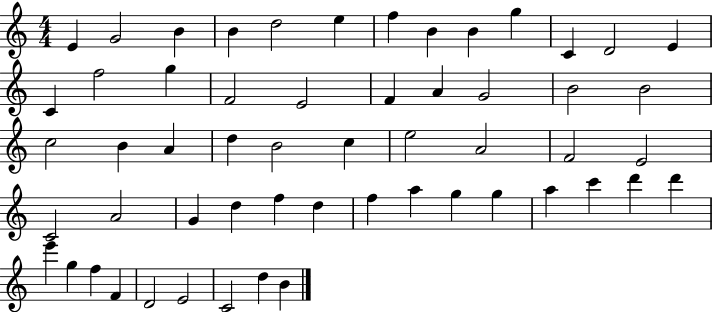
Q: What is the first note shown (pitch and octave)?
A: E4